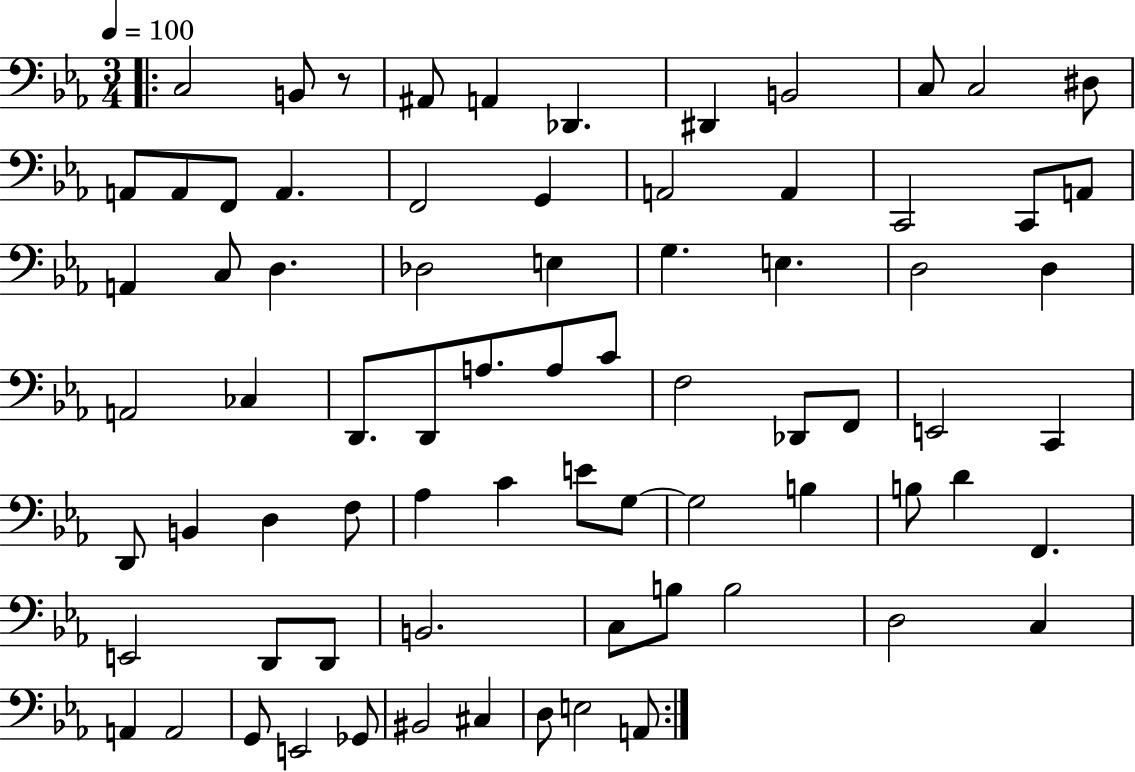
{
  \clef bass
  \numericTimeSignature
  \time 3/4
  \key ees \major
  \tempo 4 = 100
  \repeat volta 2 { \bar ".|:" c2 b,8 r8 | ais,8 a,4 des,4. | dis,4 b,2 | c8 c2 dis8 | \break a,8 a,8 f,8 a,4. | f,2 g,4 | a,2 a,4 | c,2 c,8 a,8 | \break a,4 c8 d4. | des2 e4 | g4. e4. | d2 d4 | \break a,2 ces4 | d,8. d,8 a8. a8 c'8 | f2 des,8 f,8 | e,2 c,4 | \break d,8 b,4 d4 f8 | aes4 c'4 e'8 g8~ | g2 b4 | b8 d'4 f,4. | \break e,2 d,8 d,8 | b,2. | c8 b8 b2 | d2 c4 | \break a,4 a,2 | g,8 e,2 ges,8 | bis,2 cis4 | d8 e2 a,8 | \break }
}